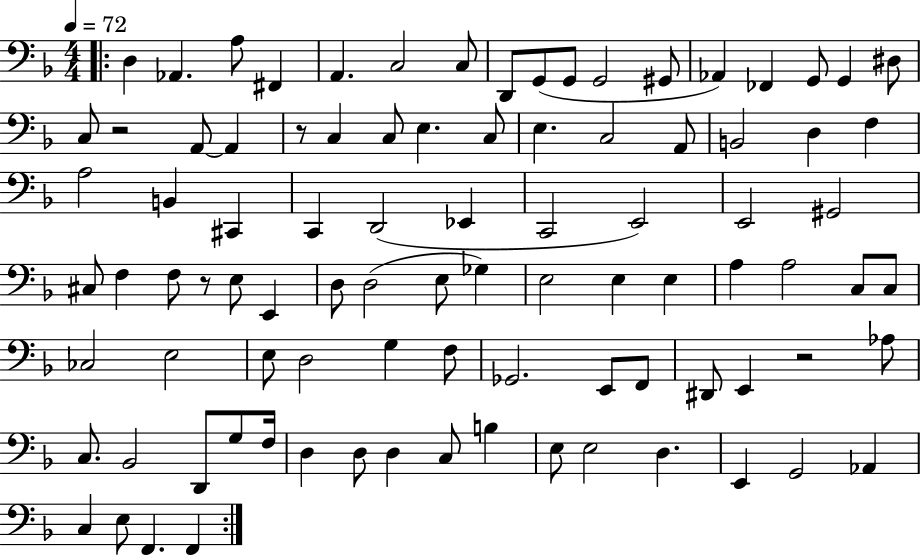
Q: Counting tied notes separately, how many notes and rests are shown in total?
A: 92